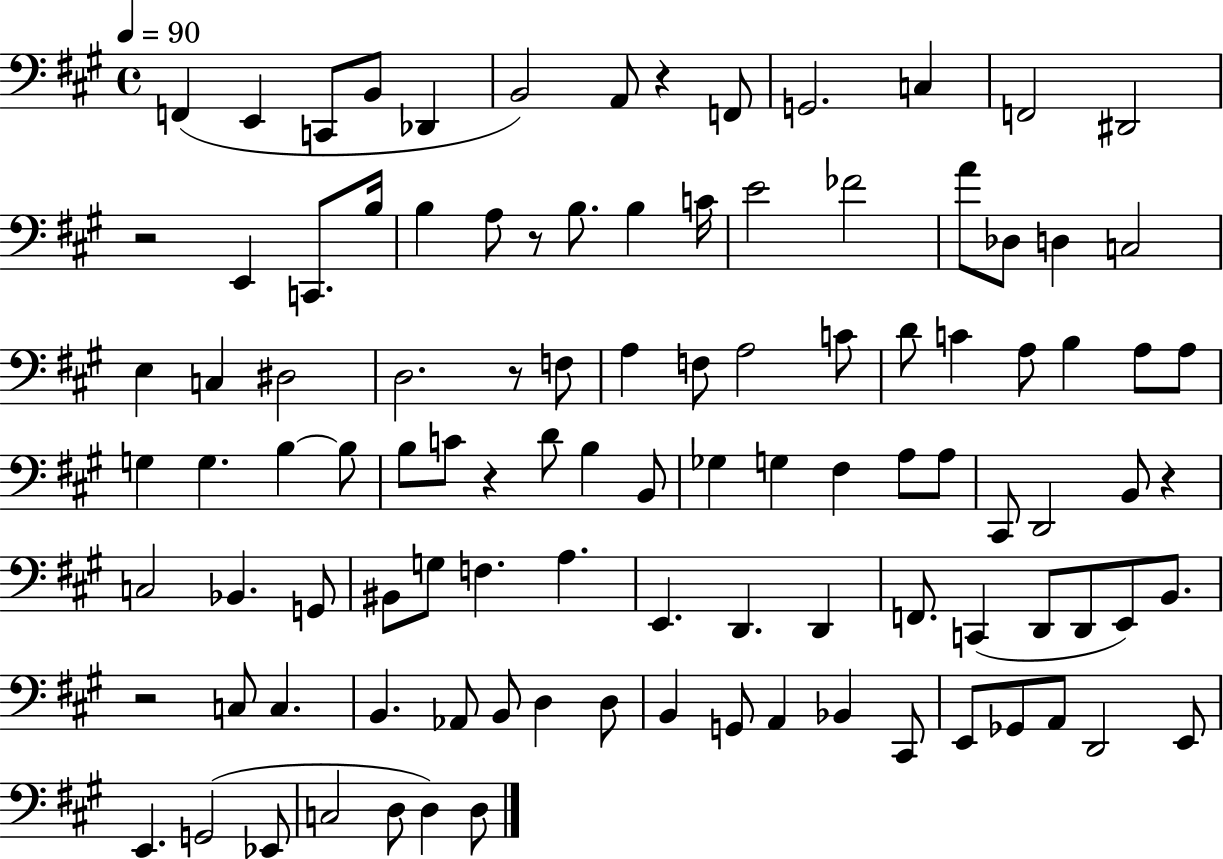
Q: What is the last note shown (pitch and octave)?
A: D3